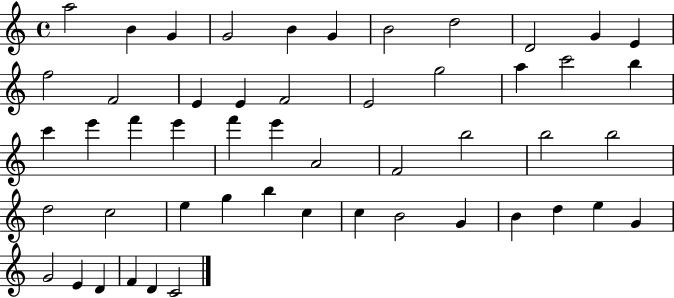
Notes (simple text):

A5/h B4/q G4/q G4/h B4/q G4/q B4/h D5/h D4/h G4/q E4/q F5/h F4/h E4/q E4/q F4/h E4/h G5/h A5/q C6/h B5/q C6/q E6/q F6/q E6/q F6/q E6/q A4/h F4/h B5/h B5/h B5/h D5/h C5/h E5/q G5/q B5/q C5/q C5/q B4/h G4/q B4/q D5/q E5/q G4/q G4/h E4/q D4/q F4/q D4/q C4/h